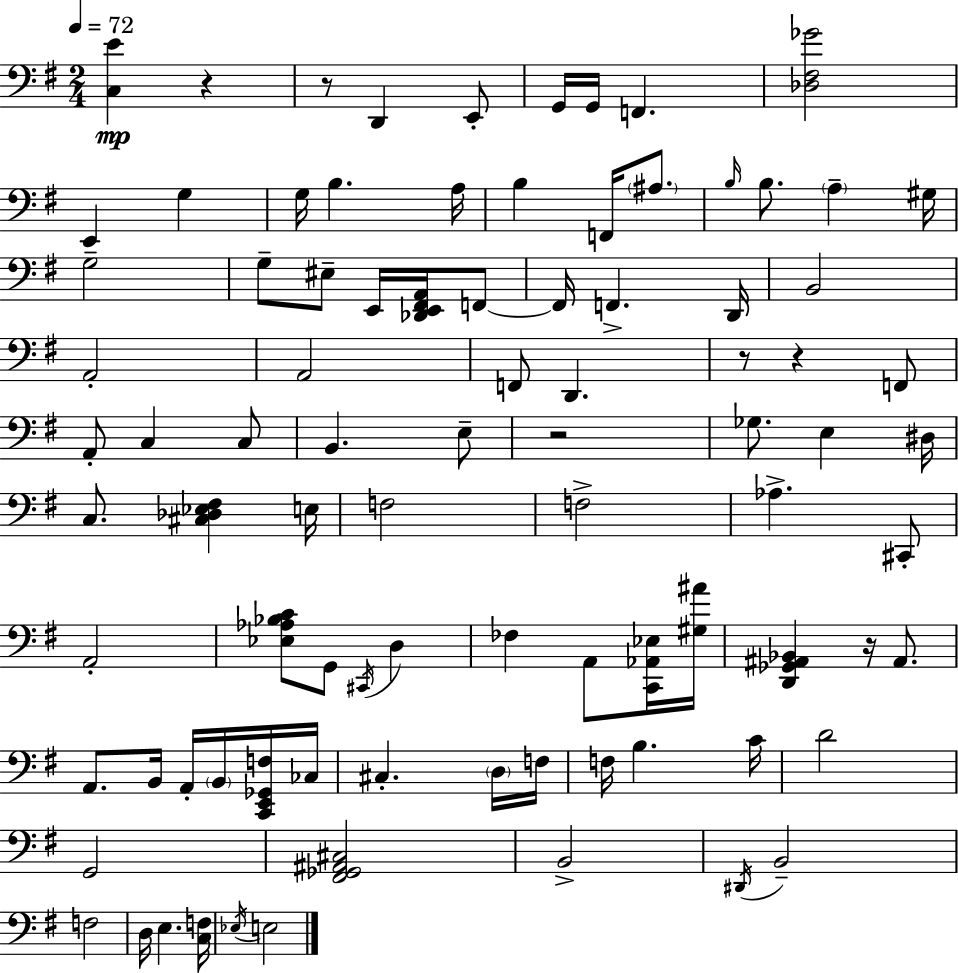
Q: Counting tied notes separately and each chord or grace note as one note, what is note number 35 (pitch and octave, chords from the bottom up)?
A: A2